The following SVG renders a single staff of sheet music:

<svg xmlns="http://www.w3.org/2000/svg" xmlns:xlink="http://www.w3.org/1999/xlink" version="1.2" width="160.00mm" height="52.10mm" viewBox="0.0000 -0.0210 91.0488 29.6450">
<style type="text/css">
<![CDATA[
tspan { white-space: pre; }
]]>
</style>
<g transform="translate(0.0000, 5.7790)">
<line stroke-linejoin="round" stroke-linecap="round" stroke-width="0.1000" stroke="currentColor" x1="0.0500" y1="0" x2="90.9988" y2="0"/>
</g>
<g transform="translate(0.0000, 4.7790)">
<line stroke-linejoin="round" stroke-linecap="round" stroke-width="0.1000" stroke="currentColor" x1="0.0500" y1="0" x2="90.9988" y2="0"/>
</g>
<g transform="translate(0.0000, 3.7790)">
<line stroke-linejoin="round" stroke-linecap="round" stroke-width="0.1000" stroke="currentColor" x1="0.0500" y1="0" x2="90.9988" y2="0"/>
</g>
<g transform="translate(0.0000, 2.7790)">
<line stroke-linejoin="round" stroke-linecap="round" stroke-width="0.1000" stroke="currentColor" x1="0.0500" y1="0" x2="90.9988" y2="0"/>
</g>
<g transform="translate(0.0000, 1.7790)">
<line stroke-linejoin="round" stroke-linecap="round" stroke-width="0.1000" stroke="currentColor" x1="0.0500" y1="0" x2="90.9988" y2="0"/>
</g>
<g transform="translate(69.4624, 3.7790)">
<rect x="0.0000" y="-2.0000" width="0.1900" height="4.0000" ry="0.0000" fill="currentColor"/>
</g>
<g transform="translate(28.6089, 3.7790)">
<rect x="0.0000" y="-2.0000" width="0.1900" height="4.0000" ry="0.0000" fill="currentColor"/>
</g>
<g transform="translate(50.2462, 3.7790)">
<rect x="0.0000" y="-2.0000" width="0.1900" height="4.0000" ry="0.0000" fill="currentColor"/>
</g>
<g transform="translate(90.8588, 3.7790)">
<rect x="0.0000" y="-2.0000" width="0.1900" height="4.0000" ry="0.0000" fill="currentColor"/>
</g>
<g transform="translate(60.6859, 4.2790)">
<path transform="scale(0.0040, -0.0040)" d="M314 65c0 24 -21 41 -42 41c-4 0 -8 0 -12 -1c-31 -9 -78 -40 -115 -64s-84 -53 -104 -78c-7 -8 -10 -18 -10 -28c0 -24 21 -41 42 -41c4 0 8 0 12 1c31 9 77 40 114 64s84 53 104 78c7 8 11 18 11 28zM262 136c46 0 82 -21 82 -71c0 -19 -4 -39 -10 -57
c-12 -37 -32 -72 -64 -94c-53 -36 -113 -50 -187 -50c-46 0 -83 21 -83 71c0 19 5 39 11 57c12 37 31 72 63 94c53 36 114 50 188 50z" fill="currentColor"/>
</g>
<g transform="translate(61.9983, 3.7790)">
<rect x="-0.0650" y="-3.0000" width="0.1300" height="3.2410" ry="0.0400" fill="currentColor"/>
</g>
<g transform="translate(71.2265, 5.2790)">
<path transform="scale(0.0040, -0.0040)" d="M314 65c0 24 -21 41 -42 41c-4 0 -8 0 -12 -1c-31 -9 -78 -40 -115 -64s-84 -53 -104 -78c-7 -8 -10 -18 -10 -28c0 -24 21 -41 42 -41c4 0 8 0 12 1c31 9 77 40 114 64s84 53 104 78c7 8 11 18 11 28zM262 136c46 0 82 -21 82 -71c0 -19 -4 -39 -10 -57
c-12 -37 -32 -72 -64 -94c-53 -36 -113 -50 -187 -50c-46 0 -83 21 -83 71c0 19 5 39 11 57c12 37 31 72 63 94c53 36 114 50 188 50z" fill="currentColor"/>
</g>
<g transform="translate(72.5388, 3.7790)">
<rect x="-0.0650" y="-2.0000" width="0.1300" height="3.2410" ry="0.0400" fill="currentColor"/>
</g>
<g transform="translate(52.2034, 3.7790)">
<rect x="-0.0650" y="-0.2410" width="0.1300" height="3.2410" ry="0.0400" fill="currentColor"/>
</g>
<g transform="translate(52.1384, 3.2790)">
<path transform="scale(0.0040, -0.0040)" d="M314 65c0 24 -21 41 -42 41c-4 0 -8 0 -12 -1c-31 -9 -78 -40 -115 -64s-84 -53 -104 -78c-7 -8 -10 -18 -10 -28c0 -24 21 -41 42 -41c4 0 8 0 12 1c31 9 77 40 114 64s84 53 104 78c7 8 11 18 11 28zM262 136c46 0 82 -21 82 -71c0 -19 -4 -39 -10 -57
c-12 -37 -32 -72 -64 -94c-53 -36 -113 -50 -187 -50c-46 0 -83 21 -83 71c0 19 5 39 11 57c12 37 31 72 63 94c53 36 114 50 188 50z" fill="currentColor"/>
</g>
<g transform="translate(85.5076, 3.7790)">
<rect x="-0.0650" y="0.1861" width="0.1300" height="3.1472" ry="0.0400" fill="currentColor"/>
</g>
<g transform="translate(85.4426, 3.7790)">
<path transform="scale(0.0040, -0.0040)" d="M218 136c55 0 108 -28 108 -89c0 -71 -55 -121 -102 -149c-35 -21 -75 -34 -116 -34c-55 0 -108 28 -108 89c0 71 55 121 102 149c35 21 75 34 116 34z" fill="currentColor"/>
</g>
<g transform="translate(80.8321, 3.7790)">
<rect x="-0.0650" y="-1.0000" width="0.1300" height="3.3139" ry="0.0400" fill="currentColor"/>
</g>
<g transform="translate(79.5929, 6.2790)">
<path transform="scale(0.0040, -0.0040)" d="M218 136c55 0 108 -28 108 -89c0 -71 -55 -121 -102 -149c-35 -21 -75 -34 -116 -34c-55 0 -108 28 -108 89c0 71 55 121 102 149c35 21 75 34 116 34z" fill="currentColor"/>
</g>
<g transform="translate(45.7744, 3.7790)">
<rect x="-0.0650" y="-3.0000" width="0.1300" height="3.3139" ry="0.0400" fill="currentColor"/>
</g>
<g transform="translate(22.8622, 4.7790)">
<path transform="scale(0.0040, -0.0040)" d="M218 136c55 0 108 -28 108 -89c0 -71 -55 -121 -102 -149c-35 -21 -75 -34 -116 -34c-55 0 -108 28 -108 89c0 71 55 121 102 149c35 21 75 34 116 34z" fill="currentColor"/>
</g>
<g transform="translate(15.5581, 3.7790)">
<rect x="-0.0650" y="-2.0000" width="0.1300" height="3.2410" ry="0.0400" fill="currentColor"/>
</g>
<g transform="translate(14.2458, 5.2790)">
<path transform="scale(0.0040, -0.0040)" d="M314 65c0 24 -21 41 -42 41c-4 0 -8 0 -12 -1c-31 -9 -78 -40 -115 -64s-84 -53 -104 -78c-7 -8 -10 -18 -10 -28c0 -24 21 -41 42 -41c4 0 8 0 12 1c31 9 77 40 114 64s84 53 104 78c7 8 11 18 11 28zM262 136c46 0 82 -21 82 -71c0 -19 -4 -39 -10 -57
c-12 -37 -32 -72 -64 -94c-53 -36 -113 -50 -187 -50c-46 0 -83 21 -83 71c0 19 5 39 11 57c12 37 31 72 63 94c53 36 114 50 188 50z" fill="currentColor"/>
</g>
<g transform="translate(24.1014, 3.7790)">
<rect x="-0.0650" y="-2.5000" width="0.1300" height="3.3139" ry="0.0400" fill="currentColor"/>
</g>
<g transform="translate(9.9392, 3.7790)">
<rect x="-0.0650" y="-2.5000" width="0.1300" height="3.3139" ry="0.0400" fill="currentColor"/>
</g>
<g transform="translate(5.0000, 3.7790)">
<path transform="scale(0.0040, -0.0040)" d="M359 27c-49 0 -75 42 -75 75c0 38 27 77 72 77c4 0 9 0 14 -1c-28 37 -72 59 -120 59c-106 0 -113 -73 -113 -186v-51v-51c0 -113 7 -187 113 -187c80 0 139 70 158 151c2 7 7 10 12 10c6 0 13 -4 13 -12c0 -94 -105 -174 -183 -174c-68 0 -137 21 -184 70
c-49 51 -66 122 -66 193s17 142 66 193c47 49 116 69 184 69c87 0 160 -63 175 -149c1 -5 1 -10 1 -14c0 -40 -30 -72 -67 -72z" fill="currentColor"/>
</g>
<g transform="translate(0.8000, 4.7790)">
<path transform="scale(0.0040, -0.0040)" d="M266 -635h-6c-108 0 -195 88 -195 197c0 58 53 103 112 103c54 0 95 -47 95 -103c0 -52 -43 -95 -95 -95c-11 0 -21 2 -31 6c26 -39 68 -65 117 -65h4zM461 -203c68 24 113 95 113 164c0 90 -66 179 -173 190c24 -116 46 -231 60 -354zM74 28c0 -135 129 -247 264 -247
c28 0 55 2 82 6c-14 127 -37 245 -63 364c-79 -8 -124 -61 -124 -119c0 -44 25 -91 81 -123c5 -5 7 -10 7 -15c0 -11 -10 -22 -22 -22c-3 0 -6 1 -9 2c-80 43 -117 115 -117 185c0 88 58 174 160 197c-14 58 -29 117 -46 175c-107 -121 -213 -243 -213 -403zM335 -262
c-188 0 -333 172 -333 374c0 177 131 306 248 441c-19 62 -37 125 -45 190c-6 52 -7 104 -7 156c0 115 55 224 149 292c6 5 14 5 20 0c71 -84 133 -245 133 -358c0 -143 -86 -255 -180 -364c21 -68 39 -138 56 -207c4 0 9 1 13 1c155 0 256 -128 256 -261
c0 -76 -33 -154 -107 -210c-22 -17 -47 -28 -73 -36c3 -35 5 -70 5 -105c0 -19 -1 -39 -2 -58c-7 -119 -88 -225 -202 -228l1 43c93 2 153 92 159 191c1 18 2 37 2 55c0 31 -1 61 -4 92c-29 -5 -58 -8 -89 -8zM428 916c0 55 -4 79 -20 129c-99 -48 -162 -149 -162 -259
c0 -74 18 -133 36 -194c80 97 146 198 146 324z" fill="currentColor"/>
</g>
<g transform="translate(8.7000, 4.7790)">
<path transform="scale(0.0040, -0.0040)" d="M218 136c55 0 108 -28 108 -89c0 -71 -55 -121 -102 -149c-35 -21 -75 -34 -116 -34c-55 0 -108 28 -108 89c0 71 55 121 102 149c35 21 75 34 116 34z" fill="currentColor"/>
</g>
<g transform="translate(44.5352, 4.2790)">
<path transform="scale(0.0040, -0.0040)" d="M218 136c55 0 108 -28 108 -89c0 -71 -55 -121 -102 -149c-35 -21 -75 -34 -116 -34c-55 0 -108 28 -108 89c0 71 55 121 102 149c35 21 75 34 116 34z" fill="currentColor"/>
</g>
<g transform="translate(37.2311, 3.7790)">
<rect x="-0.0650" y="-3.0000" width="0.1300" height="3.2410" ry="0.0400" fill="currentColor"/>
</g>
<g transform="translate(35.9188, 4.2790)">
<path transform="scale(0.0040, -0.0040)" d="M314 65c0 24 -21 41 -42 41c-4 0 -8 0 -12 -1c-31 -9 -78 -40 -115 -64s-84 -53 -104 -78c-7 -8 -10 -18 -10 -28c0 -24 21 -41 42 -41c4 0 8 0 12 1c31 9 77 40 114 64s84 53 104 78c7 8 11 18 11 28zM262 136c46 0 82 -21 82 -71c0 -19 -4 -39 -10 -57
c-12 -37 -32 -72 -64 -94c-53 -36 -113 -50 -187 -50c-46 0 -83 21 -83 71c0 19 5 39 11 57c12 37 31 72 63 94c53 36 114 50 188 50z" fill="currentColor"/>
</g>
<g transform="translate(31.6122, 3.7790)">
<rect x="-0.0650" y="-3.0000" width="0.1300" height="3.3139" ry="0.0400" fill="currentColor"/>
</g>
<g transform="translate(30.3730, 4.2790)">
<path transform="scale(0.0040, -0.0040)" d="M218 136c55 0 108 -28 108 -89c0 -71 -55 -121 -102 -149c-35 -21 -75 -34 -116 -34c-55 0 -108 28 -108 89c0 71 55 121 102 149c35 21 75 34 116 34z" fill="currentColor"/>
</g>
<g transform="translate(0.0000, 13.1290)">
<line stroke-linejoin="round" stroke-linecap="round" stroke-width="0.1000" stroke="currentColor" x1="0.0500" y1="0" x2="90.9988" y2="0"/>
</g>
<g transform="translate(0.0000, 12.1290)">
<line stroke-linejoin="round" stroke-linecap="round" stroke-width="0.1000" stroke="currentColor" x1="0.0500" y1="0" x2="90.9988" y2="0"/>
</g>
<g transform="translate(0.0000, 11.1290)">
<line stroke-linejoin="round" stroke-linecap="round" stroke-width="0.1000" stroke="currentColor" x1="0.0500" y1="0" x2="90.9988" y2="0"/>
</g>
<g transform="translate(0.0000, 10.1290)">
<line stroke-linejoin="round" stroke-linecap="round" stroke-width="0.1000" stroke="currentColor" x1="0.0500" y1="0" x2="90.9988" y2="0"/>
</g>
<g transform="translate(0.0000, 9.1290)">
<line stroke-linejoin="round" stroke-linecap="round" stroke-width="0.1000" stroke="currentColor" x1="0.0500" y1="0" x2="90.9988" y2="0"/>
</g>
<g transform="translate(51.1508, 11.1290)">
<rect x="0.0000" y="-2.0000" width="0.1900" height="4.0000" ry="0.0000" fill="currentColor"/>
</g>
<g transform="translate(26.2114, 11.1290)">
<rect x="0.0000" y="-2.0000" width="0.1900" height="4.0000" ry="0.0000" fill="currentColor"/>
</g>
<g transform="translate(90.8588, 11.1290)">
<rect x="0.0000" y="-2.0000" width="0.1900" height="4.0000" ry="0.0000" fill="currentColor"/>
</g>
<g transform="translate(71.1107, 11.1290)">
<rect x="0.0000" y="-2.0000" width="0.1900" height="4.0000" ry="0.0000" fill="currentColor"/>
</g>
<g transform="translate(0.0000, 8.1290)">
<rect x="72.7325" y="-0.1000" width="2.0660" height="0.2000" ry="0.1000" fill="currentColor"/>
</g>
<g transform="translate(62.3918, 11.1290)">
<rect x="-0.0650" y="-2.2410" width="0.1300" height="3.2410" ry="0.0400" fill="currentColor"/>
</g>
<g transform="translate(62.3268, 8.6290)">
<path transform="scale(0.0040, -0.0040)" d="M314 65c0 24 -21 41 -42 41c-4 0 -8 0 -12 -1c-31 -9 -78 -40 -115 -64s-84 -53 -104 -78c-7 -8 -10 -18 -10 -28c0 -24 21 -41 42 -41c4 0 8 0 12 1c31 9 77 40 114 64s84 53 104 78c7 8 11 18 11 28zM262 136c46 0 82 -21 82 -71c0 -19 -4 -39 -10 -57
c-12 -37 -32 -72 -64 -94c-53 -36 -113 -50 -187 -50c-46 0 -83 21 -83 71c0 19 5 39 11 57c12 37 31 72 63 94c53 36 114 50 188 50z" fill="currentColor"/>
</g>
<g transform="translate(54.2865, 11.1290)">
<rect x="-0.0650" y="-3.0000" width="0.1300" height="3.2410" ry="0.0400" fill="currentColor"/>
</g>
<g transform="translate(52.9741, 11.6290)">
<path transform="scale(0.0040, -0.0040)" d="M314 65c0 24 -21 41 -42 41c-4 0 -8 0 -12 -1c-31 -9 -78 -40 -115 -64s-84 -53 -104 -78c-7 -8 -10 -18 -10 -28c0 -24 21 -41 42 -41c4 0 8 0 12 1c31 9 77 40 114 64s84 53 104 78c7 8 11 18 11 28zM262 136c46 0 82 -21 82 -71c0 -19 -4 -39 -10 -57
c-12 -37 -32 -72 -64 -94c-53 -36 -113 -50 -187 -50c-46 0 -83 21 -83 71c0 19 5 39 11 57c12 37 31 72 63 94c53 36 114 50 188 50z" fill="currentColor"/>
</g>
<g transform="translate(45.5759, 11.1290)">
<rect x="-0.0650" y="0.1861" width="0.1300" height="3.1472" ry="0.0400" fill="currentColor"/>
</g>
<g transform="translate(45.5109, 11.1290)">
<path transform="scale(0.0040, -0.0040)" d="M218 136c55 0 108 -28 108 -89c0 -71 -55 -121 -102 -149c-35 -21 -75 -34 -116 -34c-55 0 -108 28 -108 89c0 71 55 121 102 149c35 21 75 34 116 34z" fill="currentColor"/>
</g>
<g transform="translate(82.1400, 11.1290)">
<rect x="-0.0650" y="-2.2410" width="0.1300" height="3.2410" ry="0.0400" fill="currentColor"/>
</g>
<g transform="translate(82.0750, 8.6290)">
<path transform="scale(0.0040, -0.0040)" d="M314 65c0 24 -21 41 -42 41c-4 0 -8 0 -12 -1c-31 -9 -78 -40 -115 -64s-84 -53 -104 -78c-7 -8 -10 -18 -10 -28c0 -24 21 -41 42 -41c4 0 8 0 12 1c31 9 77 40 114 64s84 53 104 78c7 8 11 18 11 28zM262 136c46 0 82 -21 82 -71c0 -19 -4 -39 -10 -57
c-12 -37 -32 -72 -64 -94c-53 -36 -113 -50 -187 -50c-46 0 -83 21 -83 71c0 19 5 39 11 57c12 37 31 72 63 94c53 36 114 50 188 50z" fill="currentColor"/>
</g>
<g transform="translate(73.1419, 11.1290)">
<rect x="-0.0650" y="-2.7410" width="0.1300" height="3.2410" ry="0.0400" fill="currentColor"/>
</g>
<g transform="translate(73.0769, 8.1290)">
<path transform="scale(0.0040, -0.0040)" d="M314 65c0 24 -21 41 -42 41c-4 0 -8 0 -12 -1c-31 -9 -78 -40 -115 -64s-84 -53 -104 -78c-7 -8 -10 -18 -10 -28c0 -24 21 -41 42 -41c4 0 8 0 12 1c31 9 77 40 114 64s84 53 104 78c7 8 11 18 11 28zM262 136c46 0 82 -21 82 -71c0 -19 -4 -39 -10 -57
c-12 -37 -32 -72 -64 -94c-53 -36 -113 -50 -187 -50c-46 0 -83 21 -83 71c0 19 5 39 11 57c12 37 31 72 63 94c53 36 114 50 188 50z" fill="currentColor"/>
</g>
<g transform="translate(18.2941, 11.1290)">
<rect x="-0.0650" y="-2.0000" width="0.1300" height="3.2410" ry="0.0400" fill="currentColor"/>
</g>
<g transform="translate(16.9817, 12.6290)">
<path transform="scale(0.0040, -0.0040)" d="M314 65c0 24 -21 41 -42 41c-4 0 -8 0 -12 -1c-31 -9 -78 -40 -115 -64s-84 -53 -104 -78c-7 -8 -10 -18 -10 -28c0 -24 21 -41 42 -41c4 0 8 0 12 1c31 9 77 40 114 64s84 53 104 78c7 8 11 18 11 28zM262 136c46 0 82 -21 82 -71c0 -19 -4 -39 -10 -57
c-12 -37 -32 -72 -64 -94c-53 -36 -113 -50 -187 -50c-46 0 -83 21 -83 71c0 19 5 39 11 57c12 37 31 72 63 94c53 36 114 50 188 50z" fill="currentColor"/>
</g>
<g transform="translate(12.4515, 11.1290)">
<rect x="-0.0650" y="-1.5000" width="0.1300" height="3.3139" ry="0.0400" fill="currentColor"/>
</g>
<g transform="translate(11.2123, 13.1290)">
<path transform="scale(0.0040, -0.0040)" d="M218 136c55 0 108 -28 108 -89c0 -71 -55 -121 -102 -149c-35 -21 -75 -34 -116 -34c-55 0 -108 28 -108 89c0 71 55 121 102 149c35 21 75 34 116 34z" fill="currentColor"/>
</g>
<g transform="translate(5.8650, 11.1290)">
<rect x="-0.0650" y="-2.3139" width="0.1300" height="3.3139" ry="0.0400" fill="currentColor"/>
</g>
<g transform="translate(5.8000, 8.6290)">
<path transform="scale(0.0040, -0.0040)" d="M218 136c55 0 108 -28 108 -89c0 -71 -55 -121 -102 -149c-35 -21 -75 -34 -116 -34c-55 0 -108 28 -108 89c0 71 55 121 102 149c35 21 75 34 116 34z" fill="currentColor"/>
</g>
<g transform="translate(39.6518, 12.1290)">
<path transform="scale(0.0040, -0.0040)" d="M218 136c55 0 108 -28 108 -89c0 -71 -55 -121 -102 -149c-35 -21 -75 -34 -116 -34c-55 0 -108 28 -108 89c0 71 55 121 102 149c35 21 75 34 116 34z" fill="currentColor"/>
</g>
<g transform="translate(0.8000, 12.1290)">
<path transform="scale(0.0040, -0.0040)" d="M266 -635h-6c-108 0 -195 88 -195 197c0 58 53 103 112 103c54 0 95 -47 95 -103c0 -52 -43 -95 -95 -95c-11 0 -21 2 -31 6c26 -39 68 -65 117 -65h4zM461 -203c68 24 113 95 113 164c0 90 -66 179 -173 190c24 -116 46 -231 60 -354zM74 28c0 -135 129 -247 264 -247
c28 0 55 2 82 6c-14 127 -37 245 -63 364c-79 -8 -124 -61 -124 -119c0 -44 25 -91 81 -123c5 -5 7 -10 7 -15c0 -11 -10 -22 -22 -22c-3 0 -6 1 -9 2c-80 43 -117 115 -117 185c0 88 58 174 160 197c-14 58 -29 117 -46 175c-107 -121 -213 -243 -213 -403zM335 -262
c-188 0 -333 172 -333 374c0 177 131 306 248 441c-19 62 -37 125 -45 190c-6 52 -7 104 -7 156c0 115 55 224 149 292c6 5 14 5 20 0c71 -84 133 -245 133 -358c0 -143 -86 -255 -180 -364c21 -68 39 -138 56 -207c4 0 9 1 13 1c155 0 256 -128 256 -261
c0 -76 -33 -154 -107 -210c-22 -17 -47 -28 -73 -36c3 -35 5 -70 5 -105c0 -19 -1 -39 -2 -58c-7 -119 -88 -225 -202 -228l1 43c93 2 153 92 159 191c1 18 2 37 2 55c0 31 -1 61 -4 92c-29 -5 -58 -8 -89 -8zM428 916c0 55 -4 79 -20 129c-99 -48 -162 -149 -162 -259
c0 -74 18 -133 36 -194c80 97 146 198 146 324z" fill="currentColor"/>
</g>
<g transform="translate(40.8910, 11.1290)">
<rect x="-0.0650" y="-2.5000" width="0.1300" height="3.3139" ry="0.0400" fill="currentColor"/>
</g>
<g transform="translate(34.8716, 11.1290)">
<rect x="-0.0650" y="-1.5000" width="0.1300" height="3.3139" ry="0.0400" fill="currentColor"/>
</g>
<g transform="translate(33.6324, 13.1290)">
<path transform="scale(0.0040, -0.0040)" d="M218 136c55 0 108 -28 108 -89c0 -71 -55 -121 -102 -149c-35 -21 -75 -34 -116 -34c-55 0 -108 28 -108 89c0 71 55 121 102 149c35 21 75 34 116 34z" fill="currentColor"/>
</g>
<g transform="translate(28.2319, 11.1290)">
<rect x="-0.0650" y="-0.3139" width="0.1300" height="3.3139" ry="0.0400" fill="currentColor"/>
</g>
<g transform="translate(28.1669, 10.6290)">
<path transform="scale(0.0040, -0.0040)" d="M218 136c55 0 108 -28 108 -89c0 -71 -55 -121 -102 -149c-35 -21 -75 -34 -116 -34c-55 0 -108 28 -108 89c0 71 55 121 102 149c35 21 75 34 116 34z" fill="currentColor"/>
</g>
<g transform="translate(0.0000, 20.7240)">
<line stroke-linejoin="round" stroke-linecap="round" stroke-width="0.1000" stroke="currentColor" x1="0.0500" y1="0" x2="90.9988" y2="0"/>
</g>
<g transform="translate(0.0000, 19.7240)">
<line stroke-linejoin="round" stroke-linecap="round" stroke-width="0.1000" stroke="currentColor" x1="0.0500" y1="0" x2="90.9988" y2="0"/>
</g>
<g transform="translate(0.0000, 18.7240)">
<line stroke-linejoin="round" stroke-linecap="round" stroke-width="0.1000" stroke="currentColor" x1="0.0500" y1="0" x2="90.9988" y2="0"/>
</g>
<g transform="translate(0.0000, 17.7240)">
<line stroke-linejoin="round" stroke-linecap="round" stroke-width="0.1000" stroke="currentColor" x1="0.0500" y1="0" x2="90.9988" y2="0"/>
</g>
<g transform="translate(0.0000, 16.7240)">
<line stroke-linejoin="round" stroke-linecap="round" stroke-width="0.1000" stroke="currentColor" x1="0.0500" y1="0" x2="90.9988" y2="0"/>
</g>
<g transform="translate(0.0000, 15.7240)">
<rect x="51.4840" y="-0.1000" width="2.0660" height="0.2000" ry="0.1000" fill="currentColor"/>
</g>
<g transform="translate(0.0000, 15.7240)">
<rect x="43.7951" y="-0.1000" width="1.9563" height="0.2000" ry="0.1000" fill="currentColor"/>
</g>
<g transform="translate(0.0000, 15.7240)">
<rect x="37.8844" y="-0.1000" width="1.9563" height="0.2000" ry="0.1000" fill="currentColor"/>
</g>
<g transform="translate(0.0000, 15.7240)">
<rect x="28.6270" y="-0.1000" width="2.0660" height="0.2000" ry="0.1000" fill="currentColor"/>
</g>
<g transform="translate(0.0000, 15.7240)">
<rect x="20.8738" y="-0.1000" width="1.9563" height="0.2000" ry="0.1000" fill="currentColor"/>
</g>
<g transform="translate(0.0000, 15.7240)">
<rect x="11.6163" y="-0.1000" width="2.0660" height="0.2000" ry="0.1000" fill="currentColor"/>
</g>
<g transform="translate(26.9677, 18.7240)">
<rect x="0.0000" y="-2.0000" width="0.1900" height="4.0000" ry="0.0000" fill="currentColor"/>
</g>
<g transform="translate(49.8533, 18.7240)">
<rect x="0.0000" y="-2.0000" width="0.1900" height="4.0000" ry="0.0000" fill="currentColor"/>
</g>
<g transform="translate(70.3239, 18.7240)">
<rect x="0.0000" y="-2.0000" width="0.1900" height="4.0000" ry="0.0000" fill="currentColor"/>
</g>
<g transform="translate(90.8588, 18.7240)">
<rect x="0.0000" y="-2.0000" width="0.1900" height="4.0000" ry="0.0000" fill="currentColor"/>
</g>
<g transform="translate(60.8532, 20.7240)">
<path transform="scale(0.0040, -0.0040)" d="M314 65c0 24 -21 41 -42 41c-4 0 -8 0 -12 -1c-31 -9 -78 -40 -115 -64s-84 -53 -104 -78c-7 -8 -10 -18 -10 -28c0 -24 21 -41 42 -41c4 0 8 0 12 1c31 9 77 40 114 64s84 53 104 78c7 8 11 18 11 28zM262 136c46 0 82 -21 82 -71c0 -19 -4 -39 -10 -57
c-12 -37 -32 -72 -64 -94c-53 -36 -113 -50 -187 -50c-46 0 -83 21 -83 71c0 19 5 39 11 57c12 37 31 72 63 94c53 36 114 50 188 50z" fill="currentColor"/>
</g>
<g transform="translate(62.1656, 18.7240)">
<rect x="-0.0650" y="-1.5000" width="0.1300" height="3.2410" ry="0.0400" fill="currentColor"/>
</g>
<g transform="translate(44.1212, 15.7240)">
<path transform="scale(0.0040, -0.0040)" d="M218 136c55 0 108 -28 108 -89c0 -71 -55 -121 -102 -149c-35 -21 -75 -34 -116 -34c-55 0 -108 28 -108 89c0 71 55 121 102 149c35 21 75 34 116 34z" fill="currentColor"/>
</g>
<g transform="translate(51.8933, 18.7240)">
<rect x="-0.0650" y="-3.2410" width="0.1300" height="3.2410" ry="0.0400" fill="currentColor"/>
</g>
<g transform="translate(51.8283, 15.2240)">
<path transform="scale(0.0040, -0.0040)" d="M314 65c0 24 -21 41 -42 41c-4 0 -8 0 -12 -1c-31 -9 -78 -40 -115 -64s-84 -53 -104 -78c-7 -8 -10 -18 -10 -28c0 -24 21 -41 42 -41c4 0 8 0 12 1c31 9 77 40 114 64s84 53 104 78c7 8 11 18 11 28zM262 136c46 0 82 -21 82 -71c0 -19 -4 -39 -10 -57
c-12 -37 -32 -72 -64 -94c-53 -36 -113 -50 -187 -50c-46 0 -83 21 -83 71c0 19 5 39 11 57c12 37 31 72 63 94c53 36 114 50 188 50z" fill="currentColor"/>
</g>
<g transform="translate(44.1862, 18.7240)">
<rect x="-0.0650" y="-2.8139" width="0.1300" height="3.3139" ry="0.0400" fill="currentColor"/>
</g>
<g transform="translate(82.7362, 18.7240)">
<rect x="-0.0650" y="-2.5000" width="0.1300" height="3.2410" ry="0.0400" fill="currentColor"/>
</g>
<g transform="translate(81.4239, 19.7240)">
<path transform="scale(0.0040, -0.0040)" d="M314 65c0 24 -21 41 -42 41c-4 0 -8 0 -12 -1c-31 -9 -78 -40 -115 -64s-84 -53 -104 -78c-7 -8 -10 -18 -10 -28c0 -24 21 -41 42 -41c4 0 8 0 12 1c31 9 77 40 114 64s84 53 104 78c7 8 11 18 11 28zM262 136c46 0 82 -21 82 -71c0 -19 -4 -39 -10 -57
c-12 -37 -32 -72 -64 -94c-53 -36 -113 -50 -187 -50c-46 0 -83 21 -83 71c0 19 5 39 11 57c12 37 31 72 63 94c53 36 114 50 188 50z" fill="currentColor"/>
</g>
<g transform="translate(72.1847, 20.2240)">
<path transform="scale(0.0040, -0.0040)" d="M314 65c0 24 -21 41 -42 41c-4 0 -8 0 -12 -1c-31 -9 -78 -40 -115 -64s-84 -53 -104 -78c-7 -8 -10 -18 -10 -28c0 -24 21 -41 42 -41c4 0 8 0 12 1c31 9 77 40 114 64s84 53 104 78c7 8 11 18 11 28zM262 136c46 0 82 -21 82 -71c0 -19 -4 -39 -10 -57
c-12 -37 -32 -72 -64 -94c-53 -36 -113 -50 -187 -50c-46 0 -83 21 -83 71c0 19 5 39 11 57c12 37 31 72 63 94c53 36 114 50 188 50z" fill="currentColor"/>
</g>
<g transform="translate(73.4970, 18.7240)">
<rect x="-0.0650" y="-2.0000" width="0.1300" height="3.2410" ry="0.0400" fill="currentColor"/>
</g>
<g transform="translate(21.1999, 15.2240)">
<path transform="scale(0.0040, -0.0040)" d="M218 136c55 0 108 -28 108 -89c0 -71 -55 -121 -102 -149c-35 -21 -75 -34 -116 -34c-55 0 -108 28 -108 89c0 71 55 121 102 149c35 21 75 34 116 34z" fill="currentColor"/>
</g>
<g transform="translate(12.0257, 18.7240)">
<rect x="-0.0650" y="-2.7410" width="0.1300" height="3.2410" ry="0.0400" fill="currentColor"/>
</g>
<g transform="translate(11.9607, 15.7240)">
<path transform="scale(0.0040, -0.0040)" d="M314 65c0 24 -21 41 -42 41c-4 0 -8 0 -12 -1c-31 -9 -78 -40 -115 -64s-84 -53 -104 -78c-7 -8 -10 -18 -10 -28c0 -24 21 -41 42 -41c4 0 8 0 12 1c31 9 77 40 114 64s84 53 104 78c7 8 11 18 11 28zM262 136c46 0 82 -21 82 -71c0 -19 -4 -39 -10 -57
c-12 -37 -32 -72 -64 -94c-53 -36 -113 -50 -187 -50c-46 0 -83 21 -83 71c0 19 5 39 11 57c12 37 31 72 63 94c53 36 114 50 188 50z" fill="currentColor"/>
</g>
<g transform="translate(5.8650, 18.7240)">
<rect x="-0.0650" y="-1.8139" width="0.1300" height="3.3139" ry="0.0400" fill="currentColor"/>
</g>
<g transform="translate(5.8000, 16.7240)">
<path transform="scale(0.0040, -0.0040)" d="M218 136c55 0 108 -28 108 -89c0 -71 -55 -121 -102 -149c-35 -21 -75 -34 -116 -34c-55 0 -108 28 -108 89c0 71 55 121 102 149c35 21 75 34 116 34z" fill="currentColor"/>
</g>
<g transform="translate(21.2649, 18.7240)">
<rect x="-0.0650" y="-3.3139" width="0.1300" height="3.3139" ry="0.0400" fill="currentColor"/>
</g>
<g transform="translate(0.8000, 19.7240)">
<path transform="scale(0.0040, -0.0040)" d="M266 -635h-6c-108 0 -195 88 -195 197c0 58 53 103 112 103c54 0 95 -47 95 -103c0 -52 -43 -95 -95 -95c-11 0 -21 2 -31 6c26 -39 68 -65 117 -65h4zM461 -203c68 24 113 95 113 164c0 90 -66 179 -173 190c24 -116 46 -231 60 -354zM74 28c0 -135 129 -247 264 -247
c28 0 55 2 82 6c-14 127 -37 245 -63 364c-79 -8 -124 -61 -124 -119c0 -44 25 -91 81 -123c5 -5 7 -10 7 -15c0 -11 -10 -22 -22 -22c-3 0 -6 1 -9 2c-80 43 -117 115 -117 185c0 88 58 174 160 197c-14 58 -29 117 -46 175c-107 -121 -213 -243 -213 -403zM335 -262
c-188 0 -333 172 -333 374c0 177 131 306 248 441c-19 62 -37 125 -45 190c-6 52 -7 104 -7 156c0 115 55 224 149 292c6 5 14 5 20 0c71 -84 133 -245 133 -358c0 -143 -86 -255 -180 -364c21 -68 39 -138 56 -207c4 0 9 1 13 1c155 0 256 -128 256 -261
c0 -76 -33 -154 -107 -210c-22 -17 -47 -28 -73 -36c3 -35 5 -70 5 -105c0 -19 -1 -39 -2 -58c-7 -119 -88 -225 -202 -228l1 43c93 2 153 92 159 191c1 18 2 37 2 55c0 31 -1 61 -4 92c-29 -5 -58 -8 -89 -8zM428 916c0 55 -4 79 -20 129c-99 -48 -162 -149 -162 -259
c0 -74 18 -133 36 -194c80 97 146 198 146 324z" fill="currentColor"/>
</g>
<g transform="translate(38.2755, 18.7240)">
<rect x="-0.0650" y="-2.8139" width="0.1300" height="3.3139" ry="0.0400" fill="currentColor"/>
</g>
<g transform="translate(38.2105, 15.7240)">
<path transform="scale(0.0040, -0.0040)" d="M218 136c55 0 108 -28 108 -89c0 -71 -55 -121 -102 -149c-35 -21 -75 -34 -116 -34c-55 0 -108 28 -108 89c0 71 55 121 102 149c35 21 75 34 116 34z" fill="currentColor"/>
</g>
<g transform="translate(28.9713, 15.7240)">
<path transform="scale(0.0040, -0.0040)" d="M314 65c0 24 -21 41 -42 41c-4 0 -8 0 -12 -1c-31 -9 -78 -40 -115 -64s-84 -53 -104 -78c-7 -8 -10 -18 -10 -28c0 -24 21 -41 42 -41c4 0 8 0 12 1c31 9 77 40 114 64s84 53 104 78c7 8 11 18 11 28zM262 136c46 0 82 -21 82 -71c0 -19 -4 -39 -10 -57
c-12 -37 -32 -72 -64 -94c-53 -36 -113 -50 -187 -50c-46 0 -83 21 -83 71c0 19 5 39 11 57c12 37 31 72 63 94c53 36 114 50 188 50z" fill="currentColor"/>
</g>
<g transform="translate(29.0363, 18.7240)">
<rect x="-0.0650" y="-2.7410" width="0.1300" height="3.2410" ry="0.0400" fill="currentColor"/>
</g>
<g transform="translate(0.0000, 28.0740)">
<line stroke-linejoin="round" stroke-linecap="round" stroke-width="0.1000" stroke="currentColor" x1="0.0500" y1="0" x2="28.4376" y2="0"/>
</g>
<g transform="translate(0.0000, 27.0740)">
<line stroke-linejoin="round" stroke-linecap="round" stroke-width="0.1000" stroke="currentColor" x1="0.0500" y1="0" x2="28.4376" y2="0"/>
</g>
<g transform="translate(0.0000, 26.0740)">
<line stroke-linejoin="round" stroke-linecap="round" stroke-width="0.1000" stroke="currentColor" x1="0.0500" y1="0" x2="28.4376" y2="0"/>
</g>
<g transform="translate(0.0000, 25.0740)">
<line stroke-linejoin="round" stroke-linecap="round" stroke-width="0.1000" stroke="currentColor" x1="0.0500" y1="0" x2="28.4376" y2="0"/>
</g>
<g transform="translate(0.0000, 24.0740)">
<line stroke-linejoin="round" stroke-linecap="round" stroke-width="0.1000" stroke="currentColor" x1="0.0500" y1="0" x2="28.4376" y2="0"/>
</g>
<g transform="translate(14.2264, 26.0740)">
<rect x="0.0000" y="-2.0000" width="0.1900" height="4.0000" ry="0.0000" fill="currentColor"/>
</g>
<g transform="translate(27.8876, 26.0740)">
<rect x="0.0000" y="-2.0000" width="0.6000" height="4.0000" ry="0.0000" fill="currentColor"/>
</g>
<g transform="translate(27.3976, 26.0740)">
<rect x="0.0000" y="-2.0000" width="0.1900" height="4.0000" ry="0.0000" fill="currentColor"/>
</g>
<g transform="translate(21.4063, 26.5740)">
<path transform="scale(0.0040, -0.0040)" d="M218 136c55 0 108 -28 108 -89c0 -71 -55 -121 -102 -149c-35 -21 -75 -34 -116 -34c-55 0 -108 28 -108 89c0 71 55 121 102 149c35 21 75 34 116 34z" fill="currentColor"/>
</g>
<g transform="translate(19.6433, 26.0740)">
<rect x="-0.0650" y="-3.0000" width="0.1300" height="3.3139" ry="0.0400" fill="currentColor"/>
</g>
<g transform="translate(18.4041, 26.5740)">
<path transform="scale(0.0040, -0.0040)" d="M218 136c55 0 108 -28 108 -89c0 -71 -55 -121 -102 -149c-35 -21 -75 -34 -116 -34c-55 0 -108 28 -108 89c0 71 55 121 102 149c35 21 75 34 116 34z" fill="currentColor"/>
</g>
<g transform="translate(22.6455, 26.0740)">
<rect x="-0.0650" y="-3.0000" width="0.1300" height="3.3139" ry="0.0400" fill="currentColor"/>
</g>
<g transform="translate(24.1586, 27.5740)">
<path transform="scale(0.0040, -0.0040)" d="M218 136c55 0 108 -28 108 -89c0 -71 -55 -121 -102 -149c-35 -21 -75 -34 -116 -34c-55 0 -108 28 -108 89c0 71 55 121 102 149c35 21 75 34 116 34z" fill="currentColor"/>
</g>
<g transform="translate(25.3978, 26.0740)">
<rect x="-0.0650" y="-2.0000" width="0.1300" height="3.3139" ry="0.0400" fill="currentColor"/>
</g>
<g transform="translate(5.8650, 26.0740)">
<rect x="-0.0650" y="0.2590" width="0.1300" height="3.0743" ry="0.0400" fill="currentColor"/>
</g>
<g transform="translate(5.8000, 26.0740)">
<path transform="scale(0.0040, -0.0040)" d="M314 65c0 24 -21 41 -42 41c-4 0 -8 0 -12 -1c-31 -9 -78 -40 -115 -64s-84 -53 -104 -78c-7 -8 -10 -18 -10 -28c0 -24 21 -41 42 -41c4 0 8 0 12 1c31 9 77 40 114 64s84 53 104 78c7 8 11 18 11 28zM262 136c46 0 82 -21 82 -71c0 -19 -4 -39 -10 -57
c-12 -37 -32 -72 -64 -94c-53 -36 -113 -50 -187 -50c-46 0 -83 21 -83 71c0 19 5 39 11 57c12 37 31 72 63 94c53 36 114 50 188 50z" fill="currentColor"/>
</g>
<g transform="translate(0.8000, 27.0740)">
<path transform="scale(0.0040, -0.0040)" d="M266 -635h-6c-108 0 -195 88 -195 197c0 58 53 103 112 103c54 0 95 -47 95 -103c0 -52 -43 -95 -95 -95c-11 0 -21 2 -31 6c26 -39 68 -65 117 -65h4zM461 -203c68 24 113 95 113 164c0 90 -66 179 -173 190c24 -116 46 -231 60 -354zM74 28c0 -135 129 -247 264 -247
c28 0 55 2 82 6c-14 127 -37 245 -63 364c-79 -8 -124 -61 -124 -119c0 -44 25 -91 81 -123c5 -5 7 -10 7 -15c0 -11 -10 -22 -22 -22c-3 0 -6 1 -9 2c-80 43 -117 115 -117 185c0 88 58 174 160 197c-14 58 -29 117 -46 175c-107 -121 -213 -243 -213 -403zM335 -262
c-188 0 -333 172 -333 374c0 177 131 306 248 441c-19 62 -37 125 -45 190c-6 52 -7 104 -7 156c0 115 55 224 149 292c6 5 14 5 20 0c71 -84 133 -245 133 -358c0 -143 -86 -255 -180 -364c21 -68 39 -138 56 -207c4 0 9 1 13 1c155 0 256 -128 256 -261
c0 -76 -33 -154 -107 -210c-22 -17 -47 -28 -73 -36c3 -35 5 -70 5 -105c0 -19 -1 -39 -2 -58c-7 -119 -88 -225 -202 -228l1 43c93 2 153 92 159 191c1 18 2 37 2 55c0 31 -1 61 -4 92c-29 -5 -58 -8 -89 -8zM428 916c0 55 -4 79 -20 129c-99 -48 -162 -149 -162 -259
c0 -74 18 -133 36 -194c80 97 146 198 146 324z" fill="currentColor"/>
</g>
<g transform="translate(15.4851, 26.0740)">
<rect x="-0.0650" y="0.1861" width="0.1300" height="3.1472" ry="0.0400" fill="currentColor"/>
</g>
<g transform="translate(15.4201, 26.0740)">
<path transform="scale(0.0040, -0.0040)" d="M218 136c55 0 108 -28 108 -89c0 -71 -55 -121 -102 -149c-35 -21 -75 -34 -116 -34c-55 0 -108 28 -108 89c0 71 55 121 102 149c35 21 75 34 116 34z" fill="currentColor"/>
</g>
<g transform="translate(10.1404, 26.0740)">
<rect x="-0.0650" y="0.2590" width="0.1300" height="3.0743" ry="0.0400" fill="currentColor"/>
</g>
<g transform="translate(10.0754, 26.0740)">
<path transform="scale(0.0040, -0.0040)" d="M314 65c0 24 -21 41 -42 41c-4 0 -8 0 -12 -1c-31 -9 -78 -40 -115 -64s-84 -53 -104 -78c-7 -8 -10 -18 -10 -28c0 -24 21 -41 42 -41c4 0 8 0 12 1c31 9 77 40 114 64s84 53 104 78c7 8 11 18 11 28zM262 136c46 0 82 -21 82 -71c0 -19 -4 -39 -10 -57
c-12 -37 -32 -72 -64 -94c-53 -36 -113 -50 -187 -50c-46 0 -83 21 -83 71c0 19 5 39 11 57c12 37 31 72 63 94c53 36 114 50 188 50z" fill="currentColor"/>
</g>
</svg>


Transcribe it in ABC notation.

X:1
T:
M:C
L:1/8
K:C
G2 F4 G2 | A2 A4 A2 | c4 A4 | F4 D2 B2 |
g2 E2 F4 | c2 E2 G2 B2 | A4 g4 | a4 g4 |
f2 a4 b2 | a4 a2 a2 | b4 E4 | F4 G4 |
B4 B4 | B2 A2 A2 F2 |]